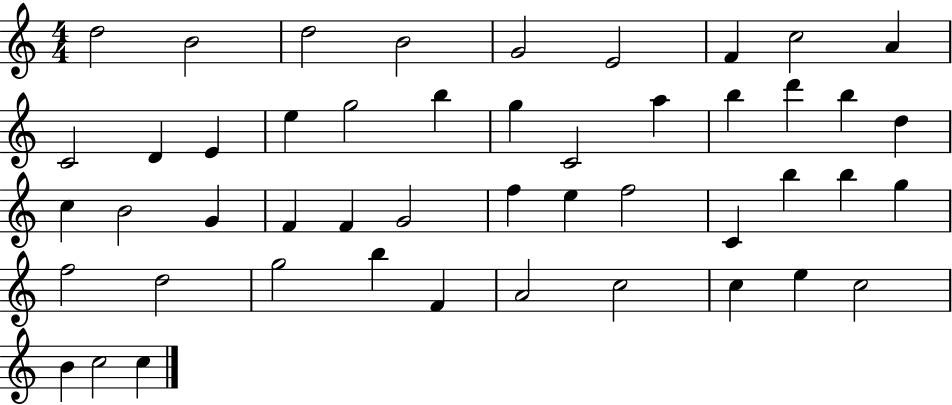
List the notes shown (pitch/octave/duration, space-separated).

D5/h B4/h D5/h B4/h G4/h E4/h F4/q C5/h A4/q C4/h D4/q E4/q E5/q G5/h B5/q G5/q C4/h A5/q B5/q D6/q B5/q D5/q C5/q B4/h G4/q F4/q F4/q G4/h F5/q E5/q F5/h C4/q B5/q B5/q G5/q F5/h D5/h G5/h B5/q F4/q A4/h C5/h C5/q E5/q C5/h B4/q C5/h C5/q